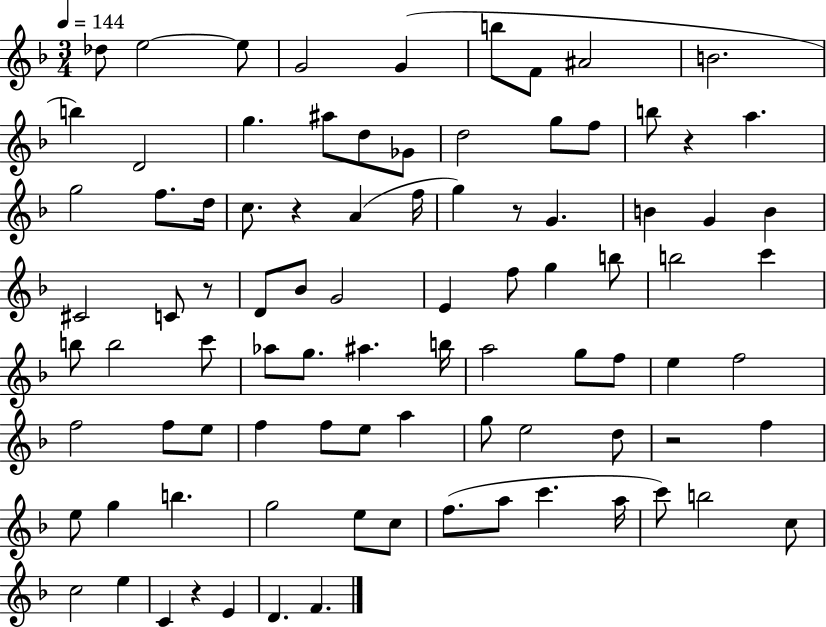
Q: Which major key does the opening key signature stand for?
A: F major